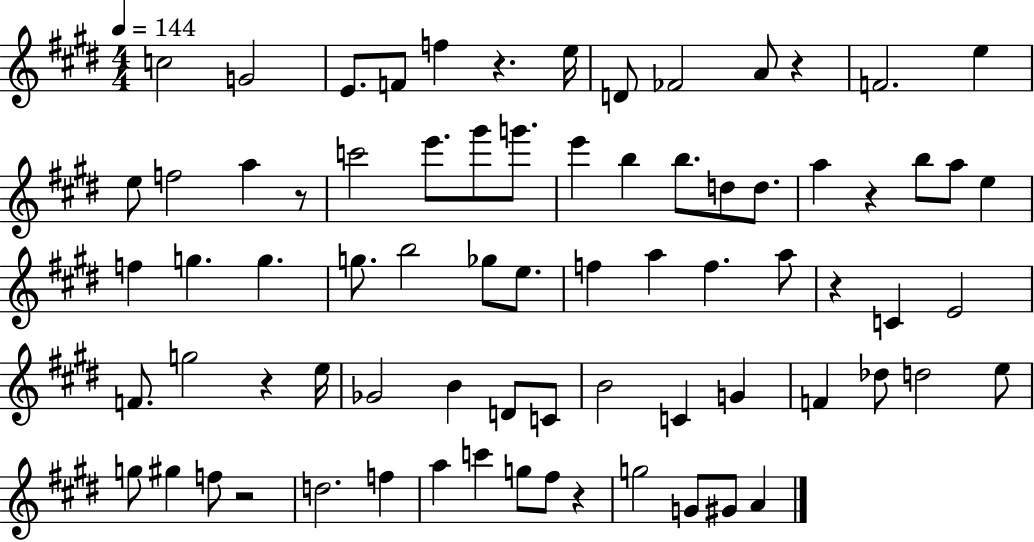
X:1
T:
M:4/4
L:1/8
Q:1/4=144
K:E
=c4 =G4 | E3/2 =F =f2 z3 e/2 | =D _F4 A z2 | =F6 e2 |
e =f4 a2 z | =c'4 e'3/2 g' =g'3/2 | e'2 b2 b3/2 =d =d3/2 | a2 z2 b a e2 |
=f2 =g3 =g3 | =g3/2 b4 _g e3/2 | =f2 a2 =f3 a | z2 =C2 E4 |
=F3/2 =g4 z2 e/2 | _G4 B2 =D =C | B4 =C2 =G2 | =F2 _d =d4 e |
=g ^g2 =f z4 | =d6 =f2 | a2 =c'2 =g f z2 | =g4 =G ^G A2 |]